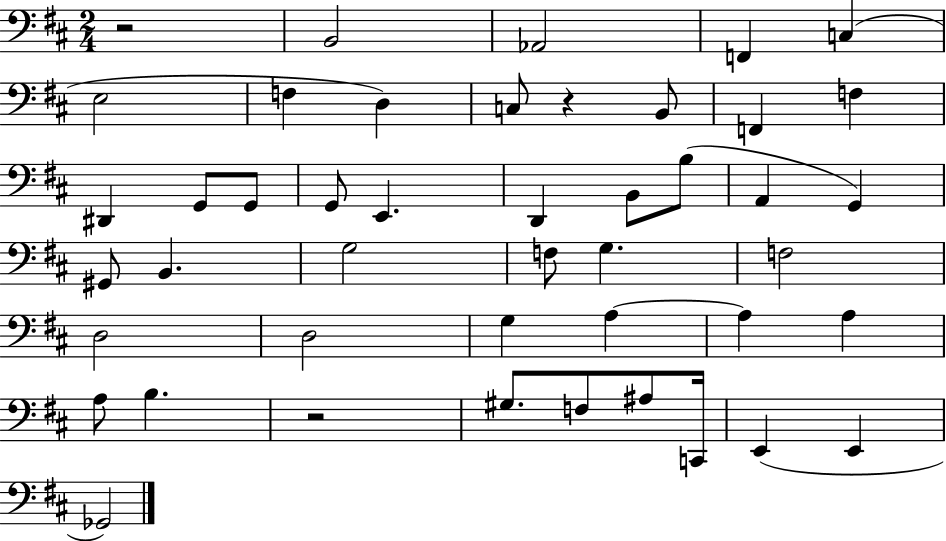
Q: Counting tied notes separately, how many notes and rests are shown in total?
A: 45